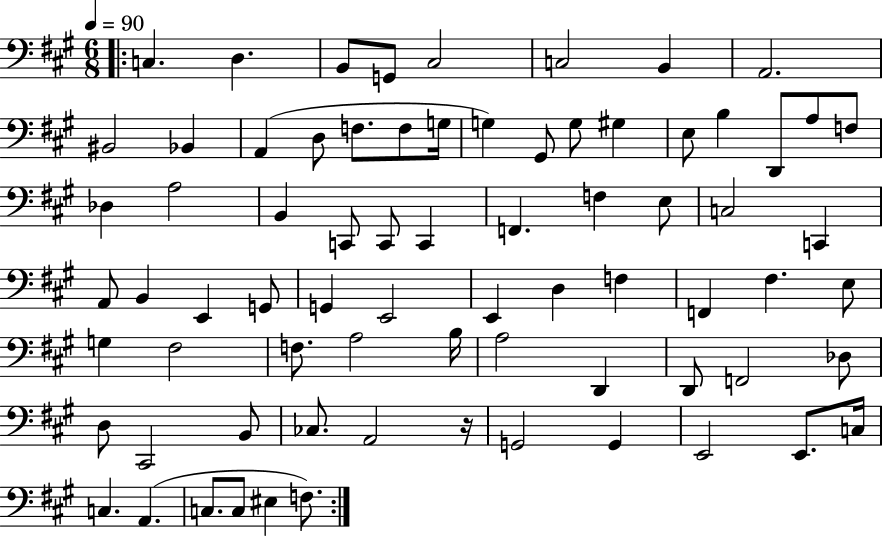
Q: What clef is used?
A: bass